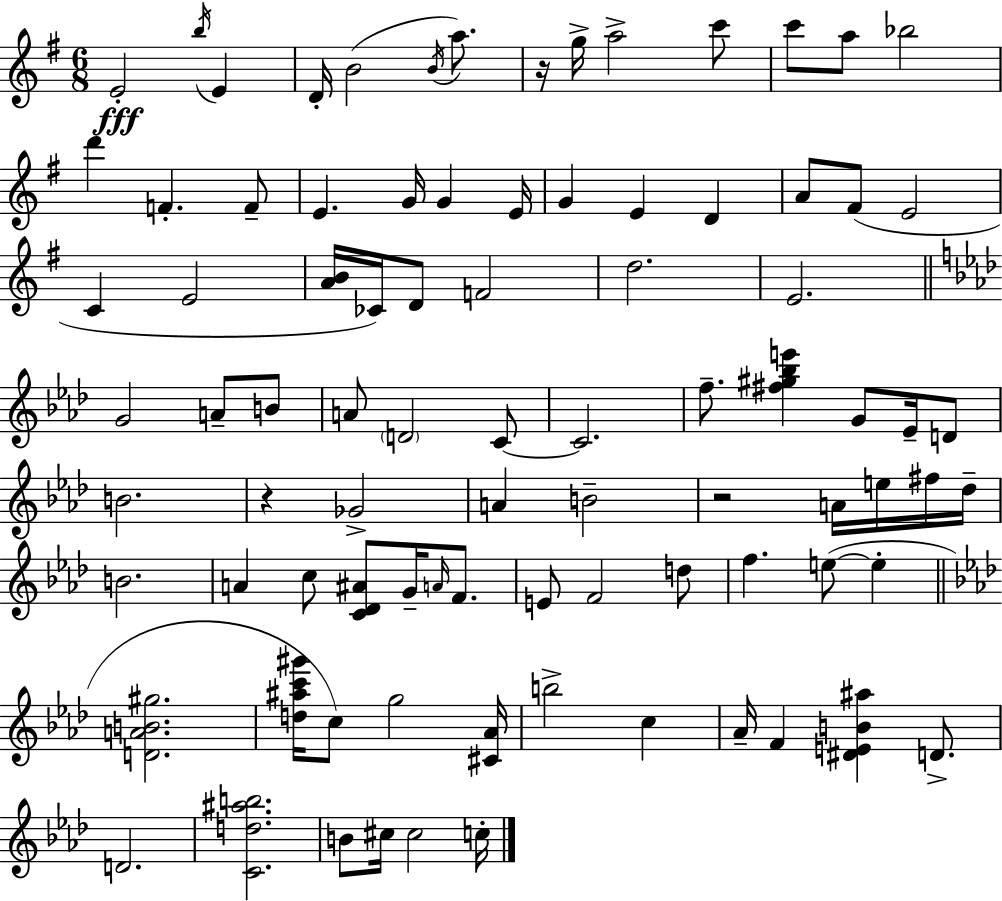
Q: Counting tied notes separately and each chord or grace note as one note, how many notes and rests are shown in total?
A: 87